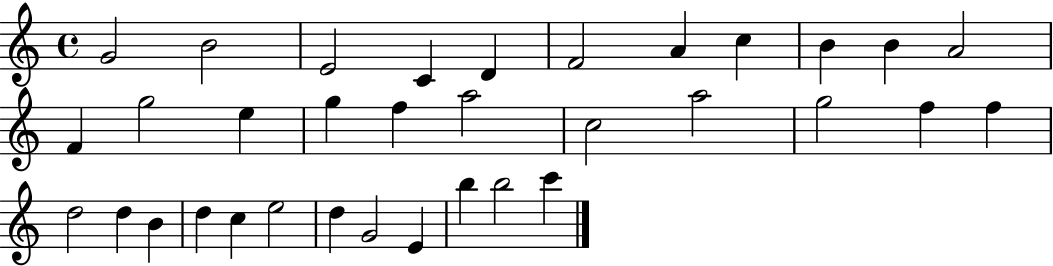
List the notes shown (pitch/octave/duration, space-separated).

G4/h B4/h E4/h C4/q D4/q F4/h A4/q C5/q B4/q B4/q A4/h F4/q G5/h E5/q G5/q F5/q A5/h C5/h A5/h G5/h F5/q F5/q D5/h D5/q B4/q D5/q C5/q E5/h D5/q G4/h E4/q B5/q B5/h C6/q